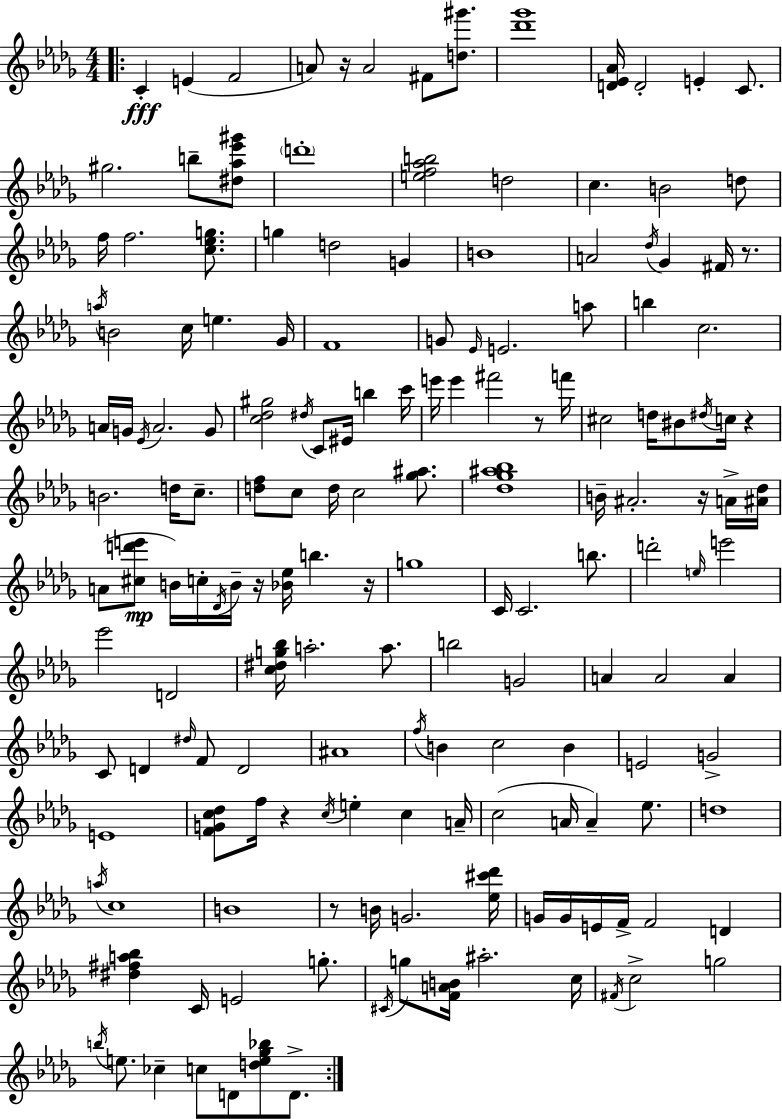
C4/q E4/q F4/h A4/e R/s A4/h F#4/e [D5,G#6]/e. [Db6,Gb6]/w [D4,Eb4,Ab4]/s D4/h E4/q C4/e. G#5/h. B5/e [D#5,Ab5,Eb6,G#6]/e D6/w [E5,F5,Ab5,B5]/h D5/h C5/q. B4/h D5/e F5/s F5/h. [C5,Eb5,G5]/e. G5/q D5/h G4/q B4/w A4/h {Db5/s} Gb4/q F#4/s R/e. {A5/s} B4/h C5/s E5/q. Gb4/s F4/w G4/e {Eb4/s} E4/h. A5/e B5/q C5/h. A4/s G4/s {Eb4/s} A4/h. G4/e [C5,Db5,G#5]/h {D#5/s} C4/e E#4/s B5/q C6/s E6/s E6/q F#6/h R/e F6/s C#5/h D5/s B#4/e {D#5/s} C5/s R/q B4/h. D5/s C5/e. [D5,F5]/e C5/e D5/s C5/h [Gb5,A#5]/e. [Db5,Gb5,A#5,Bb5]/w B4/s A#4/h. R/s A4/s [A#4,Db5]/s A4/e [C#5,D6,E6]/e B4/s C5/s {Db4/s} B4/s R/s [Bb4,Eb5]/s B5/q. R/s G5/w C4/s C4/h. B5/e. D6/h {E5/s} E6/h Eb6/h D4/h [C5,D#5,G5,Bb5]/s A5/h. A5/e. B5/h G4/h A4/q A4/h A4/q C4/e D4/q {D#5/s} F4/e D4/h A#4/w {F5/s} B4/q C5/h B4/q E4/h G4/h E4/w [F4,G4,C5,Db5]/e F5/s R/q {C5/s} E5/q C5/q A4/s C5/h A4/s A4/q Eb5/e. D5/w {A5/s} C5/w B4/w R/e B4/s G4/h. [Eb5,C#6,Db6]/s G4/s G4/s E4/s F4/s F4/h D4/q [D#5,F#5,A5,Bb5]/q C4/s E4/h G5/e. {C#4/s} G5/e [F4,A4,B4]/s A#5/h. C5/s {F#4/s} C5/h G5/h {B5/s} E5/e. Cb5/q C5/e D4/e [D5,E5,Gb5,Bb5]/e D4/e.